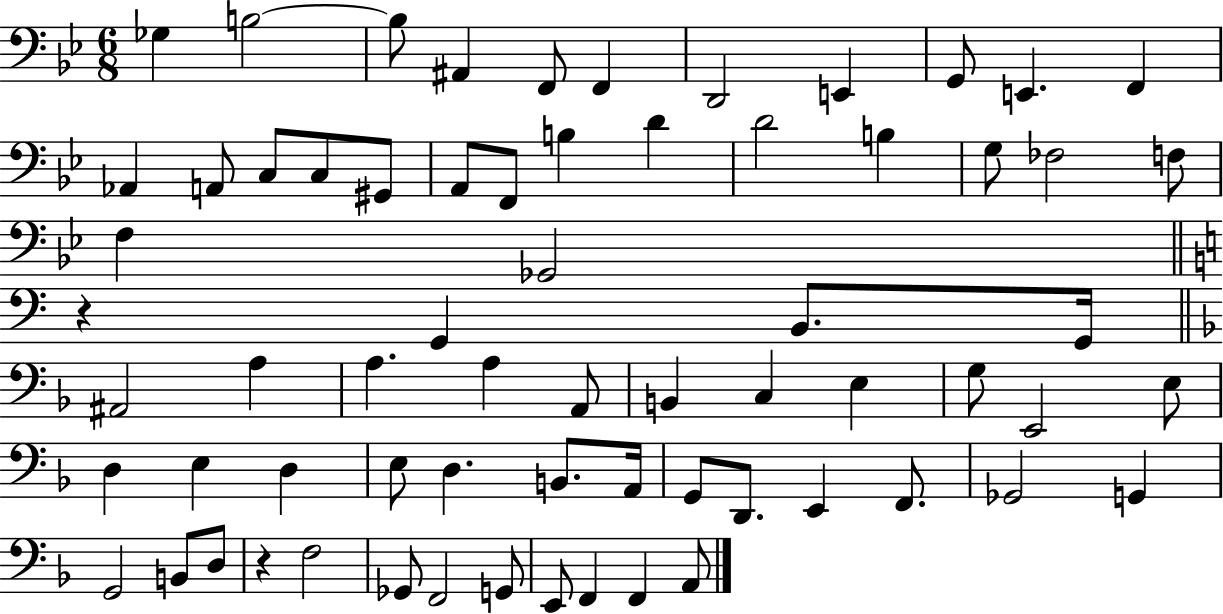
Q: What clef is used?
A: bass